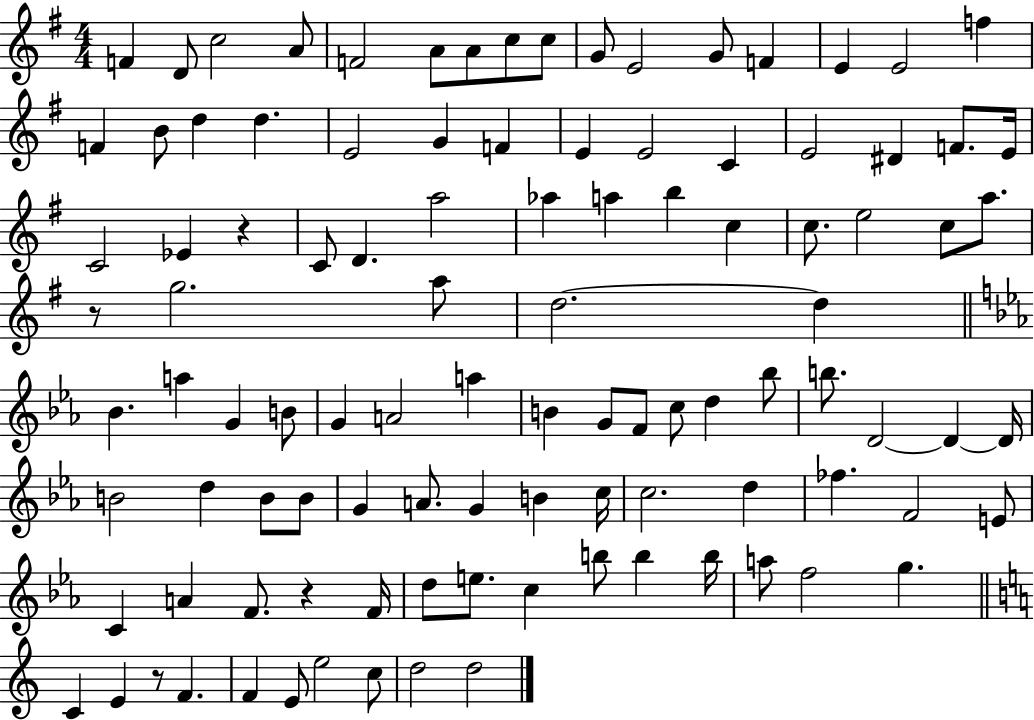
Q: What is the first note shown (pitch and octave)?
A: F4